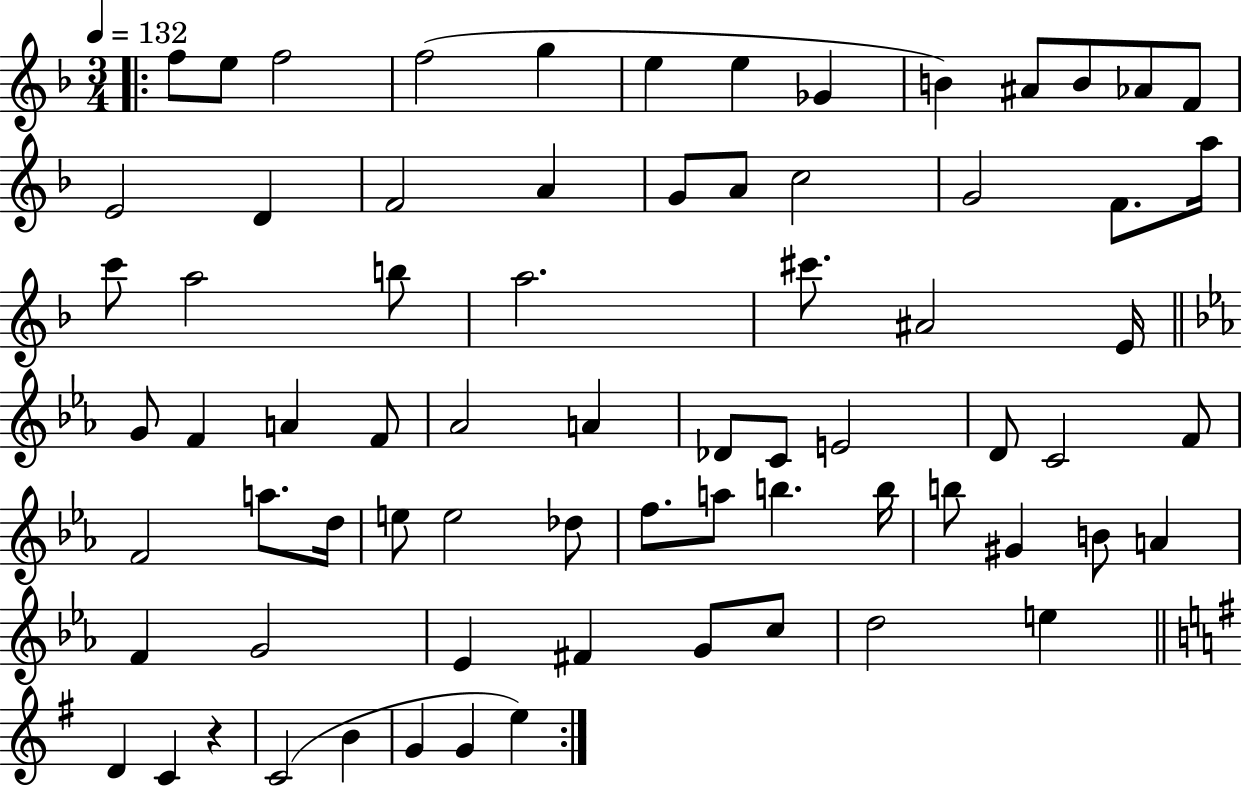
X:1
T:
M:3/4
L:1/8
Q:1/4=132
K:F
|: f e f4 | (f4 g2 | e2 e2 _G2 | =B2) ^A =B _A F |
E4 D2 | F4 A2 | G A c4 | G4 F3/2 a/2 |
c' a4 =b | a6 | ^c'3/2 ^A4 E/2 ||
K:Cm
G F2 =A2 F | A4 =A2 | _D C =E4 | D C4 F |
F4 =a3/2 d/2 | =e =e4 _d | f3/2 =a =b3 =b/2 | =b ^G2 =B =A2 |
F2 G4 | E2 ^F2 G c | d4 =e2 ||
K:G
D2 C2 z2 | (C4 B2 | G2 G2 e2) :|